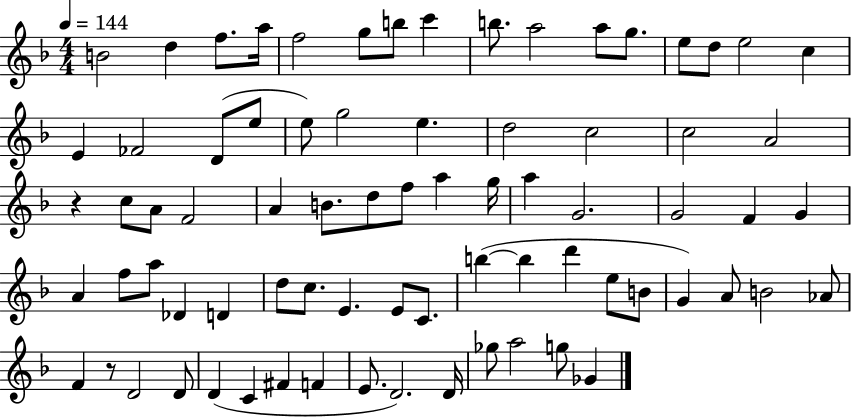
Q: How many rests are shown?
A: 2